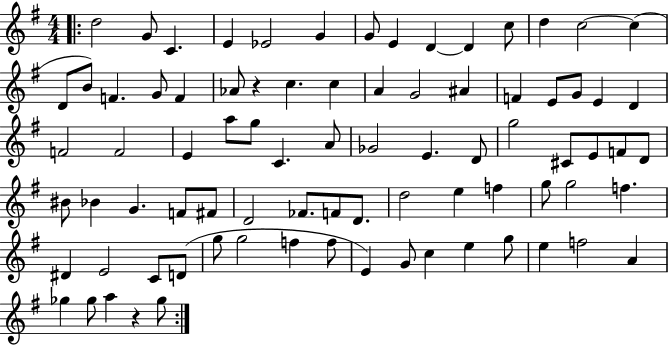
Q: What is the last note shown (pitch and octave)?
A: Gb5